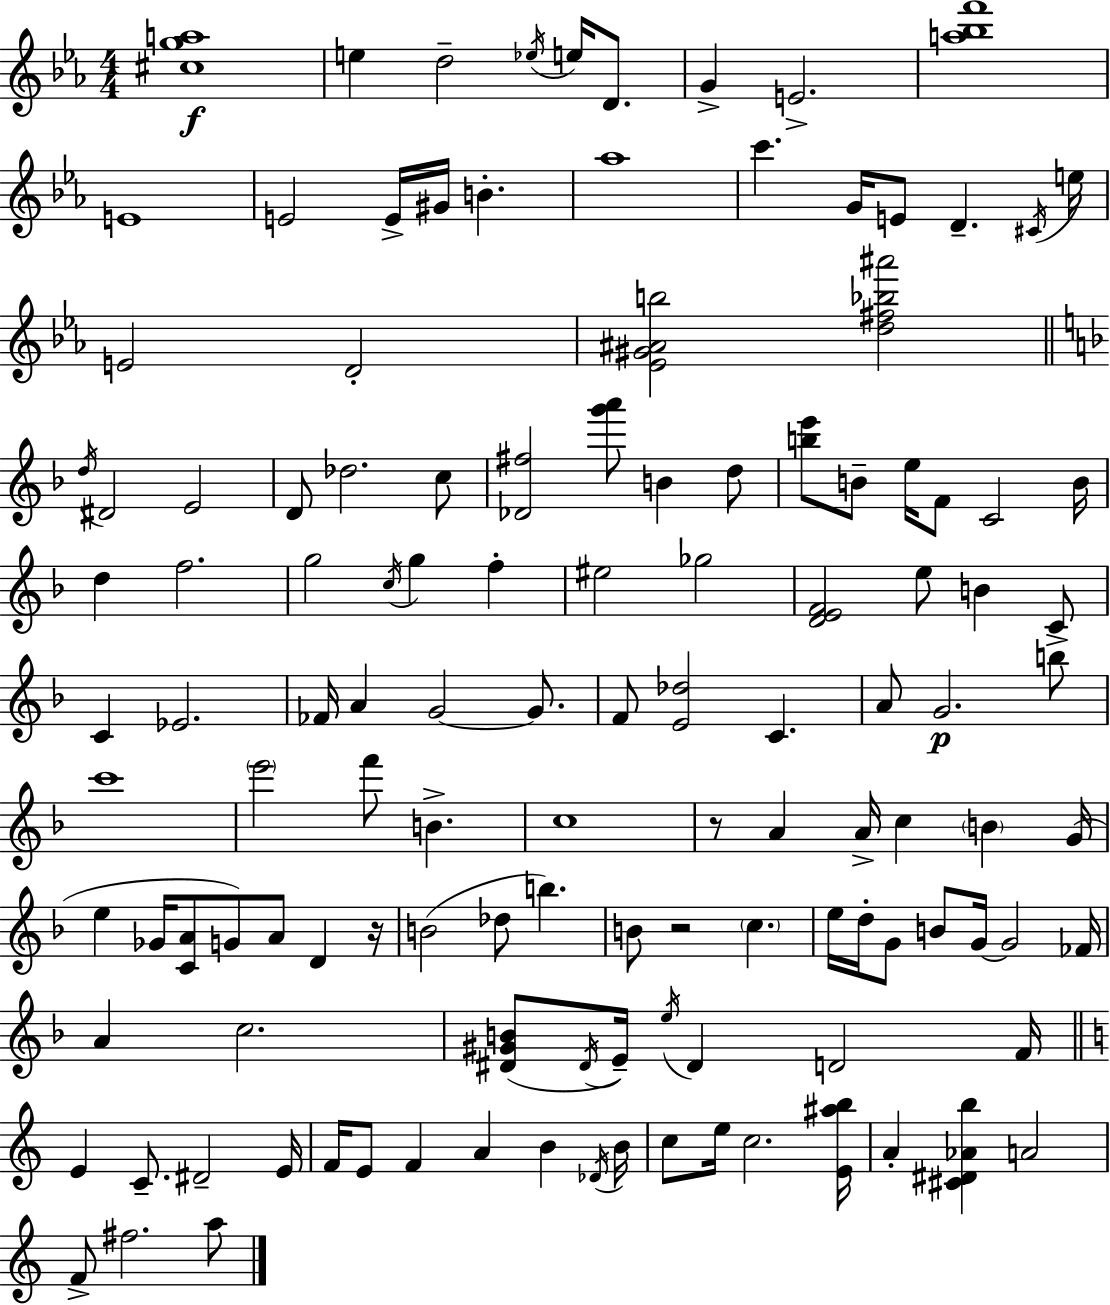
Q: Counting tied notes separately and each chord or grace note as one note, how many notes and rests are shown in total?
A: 126